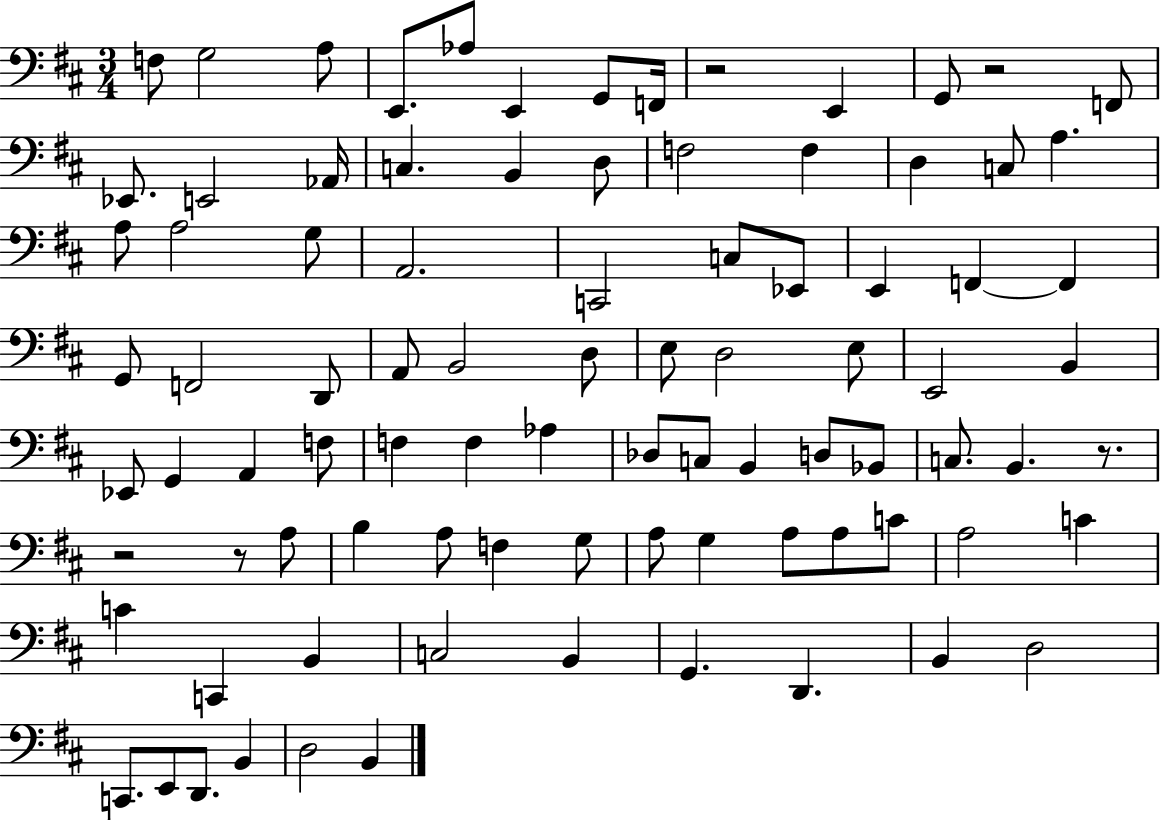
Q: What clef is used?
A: bass